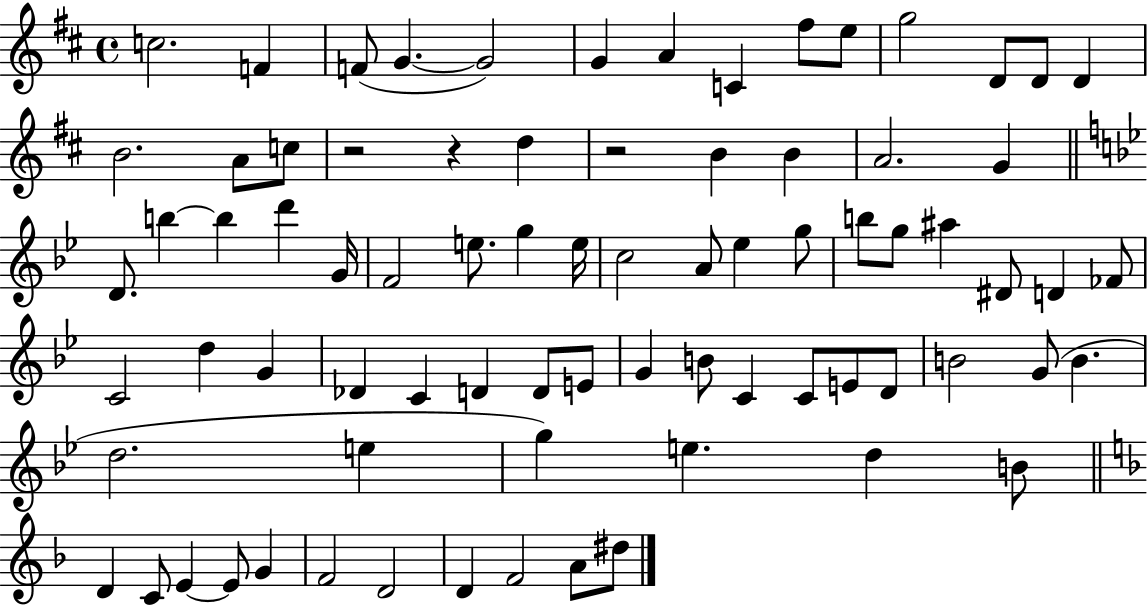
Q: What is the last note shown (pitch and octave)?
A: D#5